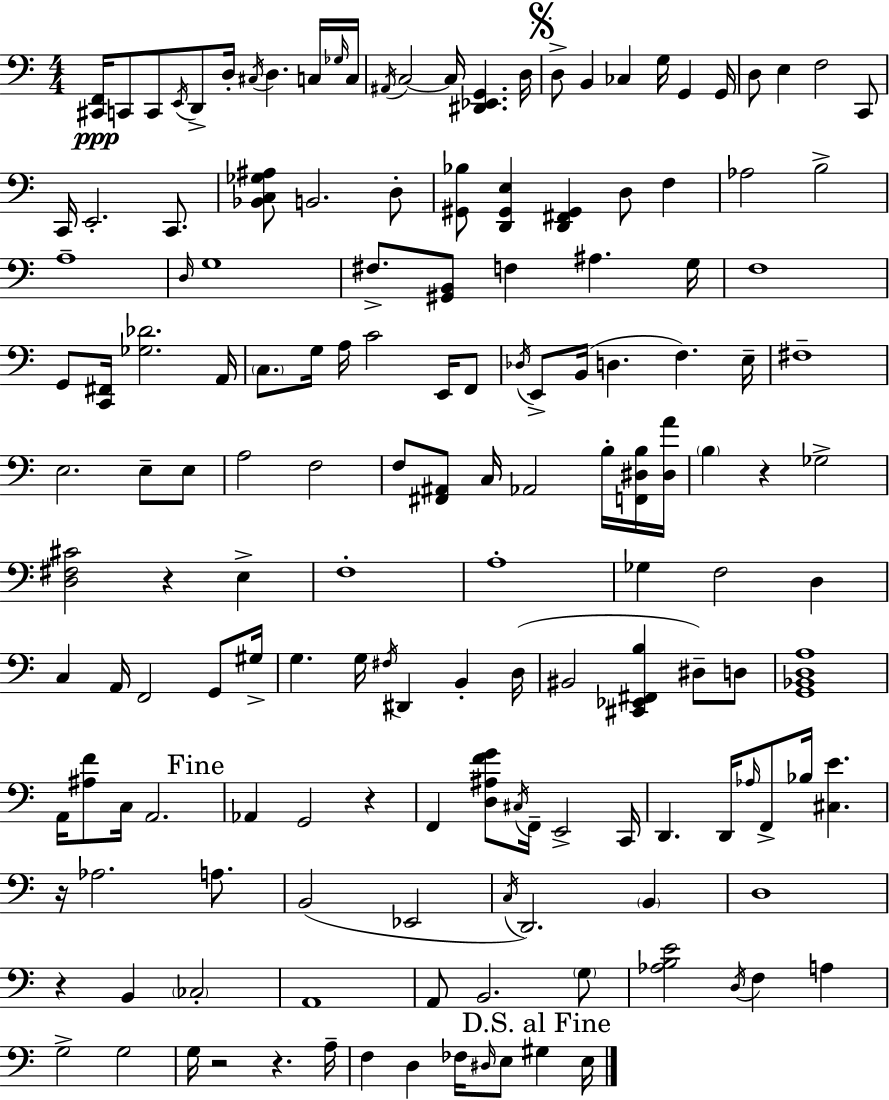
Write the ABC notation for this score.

X:1
T:
M:4/4
L:1/8
K:C clef=bass
!ppp![^C,,F,,]/2 =C,, =C,, {/E,,/2} !accent!D,, .D,/2 {/^C,/2} D,3 =C,/2 {_G,/2} =C,/2 | {/^A,,/2} C,4- C,/2 [^D,,_E,,G,,]3 =D,/2 !segno!| !accent!D, B,,2 _C,2 G,/2 G,,2 G,,/2 | D, E,2 F,4 C,, |
C,,/2 .E,,6 C,,3/2 | [_B,,C,_G,^A,] =B,,6 .D, | [^G,,_B,] [D,,^G,,E,]2 [D,,^F,,^G,,]2 D, =F,2 | _A,4 !accent!B,4 |
!tenuto!A,8 | {D,/2} G,8 | !accent!^F,3/2 [^G,,B,,] =F,2 ^A,3 =G,/2 | F,8 |
G,, [C,,^F,,]/2 [_G,_D]6 A,,/2 | C,3/2 G,/2 A,/2 C4 E,,/2 F,, | {/_D,/2} !accent!E,, (B,,/2 =D,3 F,3) !tenuto!E,/2 | !tenuto!^F,8 |
E,6 !tenuto!E, E, | A,4 F,4 | F, [^F,,^A,,] C,/2 _A,,4 .B,/2 [=F,,^D,B,]/2 [^D,=A]/2 | B,2 z2 !accent!_G,4 |
[D,^F,^C]4 z2 !accent!E,2 | .F,8 | .A,8 | _G,2 F,4 D,2 |
C,2 A,,/2 F,,4 G,, !accent!^G,/2 | G,3 G,/2 {/^F,/2} ^D,,2 .B,,2 (=D,/2 | ^B,,4 [^C,,_E,,^F,,=B,]2 !tenuto!^D,) =D, | [G,,_B,,D,A,]8 |
A,,/2 [^A,F] C,/2 =A,,6 "^Fine"| _A,,2 G,,4 z2 | F,,2 [D,^A,FG] {/^C,/2} !tenuto!F,,/2 !accent!E,,4 =C,,/2 | D,,3 D,,/2 {_A,/2} !accent!F,, _B,/2 [^C,E]3 |
z/2 _A,6 =A,3/2 | (B,,4 _E,,4 | {/C,/2} D,,6) B,,2 | D,8 |
z2 B,,2 ._C,4 | A,,8 | A,, B,,6 G, | [_A,B,E]4 {/D,/2} F,2 =A,2 |
!accent!G,4 G,4 | G,/2 z4 z3 !tenuto!A,/2 | F,2 D,2 _F,/2 {^D,/2} E, ^G,2 E,/2 "^D.S. al Fine"|]